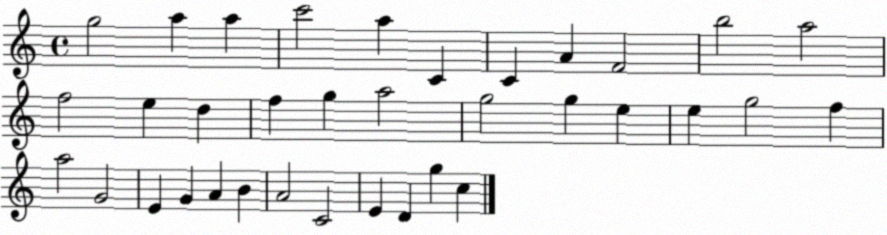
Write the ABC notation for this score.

X:1
T:
M:C
L:1/8
K:C
g4 a2 a2 | c'4 a2 C2 | C2 A2 F4 | b4 a4 |
f4 e2 d2 | f2 g2 a4 | g4 g2 e2 | e2 g4 f2 |
a4 G4 | E2 G2 A2 B2 | A4 C4 | E2 D2 g2 c2 |]